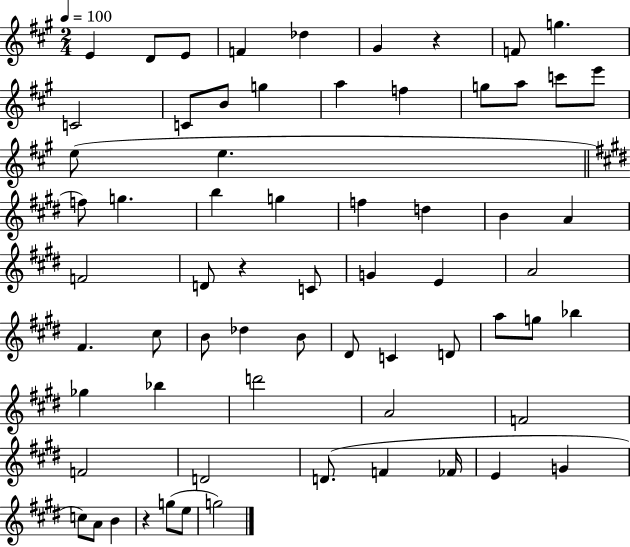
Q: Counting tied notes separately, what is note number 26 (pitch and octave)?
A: D5